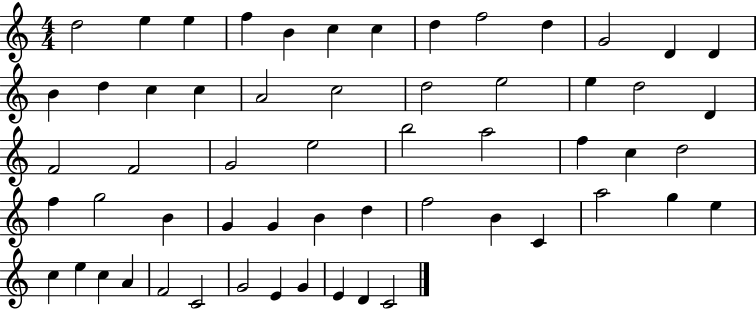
X:1
T:
M:4/4
L:1/8
K:C
d4 e2 e2 | f2 B2 c2 c2 | d2 f4 d2 | G4 D2 D2 |
B2 d2 c2 c2 | A4 c4 | d4 e4 | e2 d4 D2 |
F4 F4 | G4 e4 | b4 a4 | f2 c2 d4 |
f2 g4 B2 | G2 G2 B2 d2 | f4 B2 C2 | a4 g2 e2 |
c2 e2 c2 A2 | F4 C4 | G4 E2 G2 | E2 D2 C4 |]